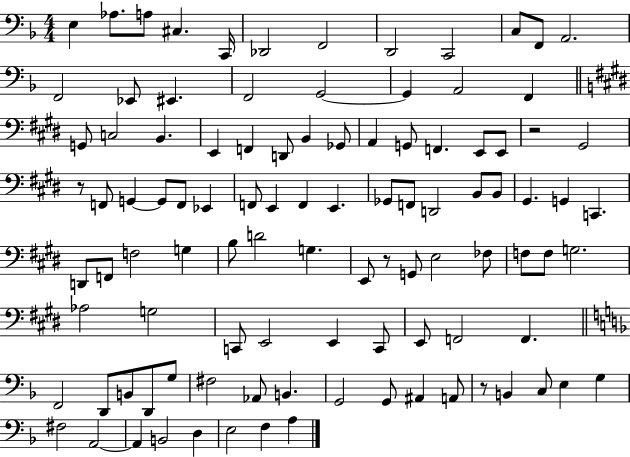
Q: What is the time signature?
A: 4/4